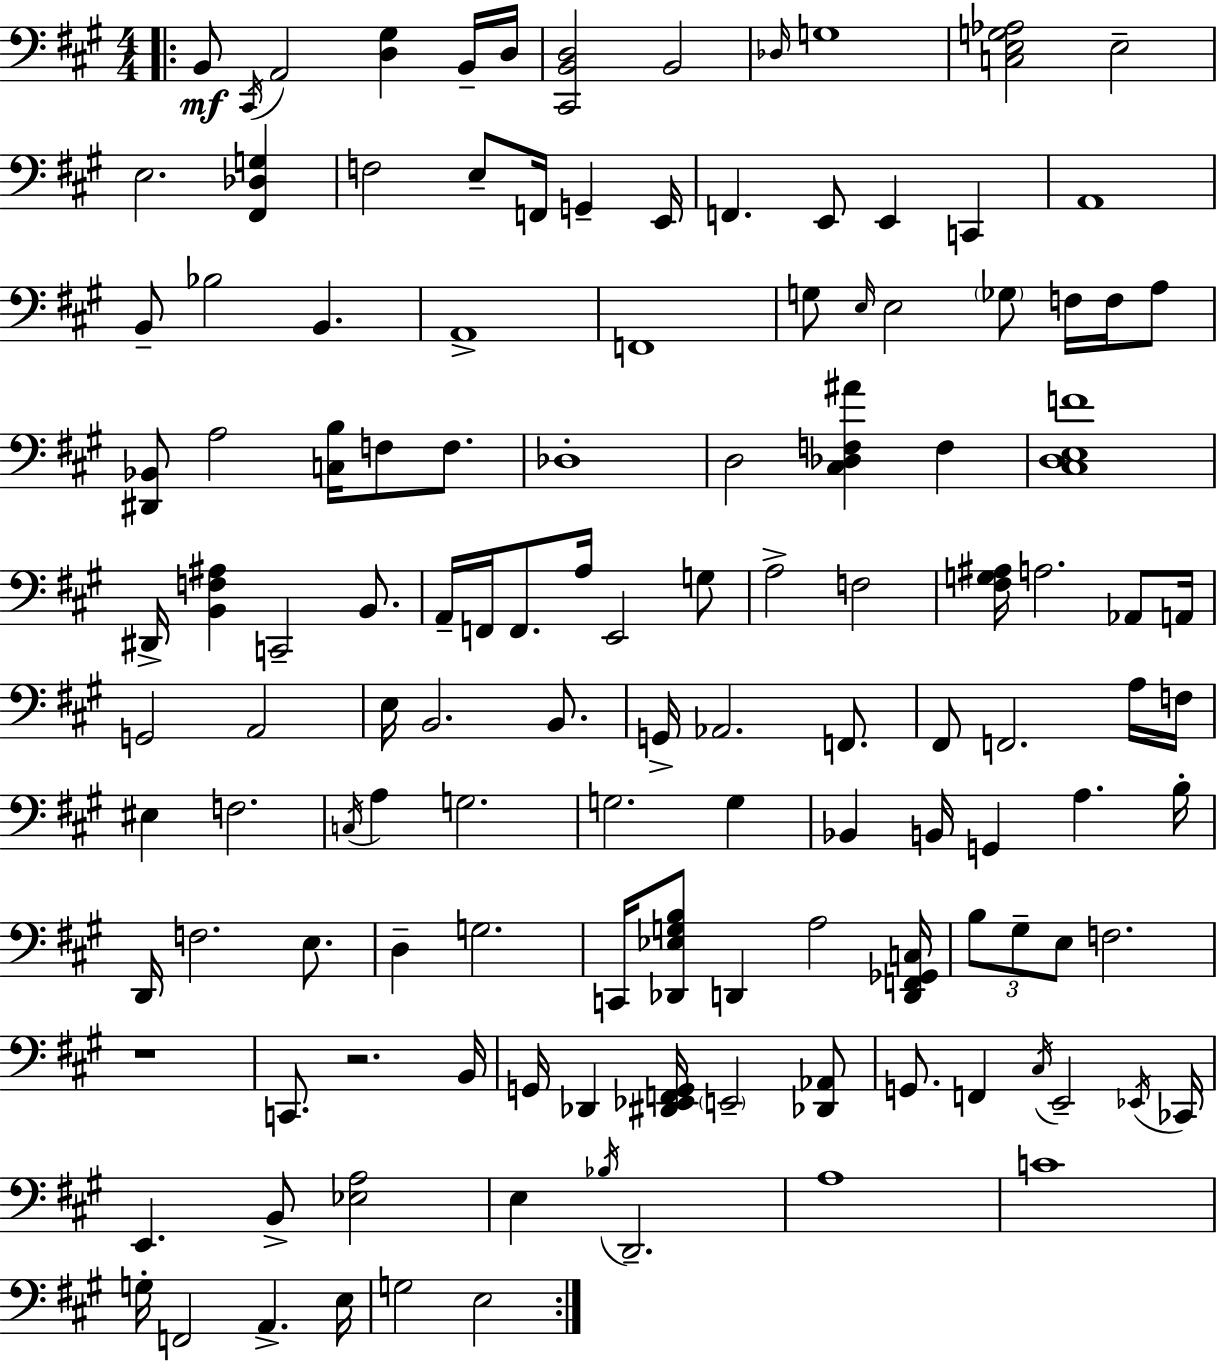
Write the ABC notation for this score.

X:1
T:
M:4/4
L:1/8
K:A clef=bass
|: !mf!B,, {/C,,/2} A,,4 [D,G,]2 !tenuto!B,,/2 D,/2 | [C,,B,,D,]4 B,,4 | {_D,/2} =G,8 | [=C,E,=G,_A,]4 !tenuto!E,4 |
E,6 [F,,_D,=G,]2 | =F,4 !tenuto!E, =F,,/2 !tenuto!=G,,2 E,,/2 | =F,,3 E,, E,,2 =C,,2 | A,,8 |
!tenuto!B,, _B,4 =B,,3 | !accent!A,,8 | =F,,8 | =G, {E,/2} E,4 _G, =F,/2 =F,/2 A, |
[^D,,_B,,] A,4 [=C,=B,]/2 =F, =F,3/2 | ._D,8 | D,4 [C,_D,=F,^A]2 =F,2 | [C,D,E,=F]8 |
!accent!^D,,/2 [B,,=F,^A,]2 !tenuto!=C,,4 B,,3/2 | !tenuto!A,,/2 =F,,/2 =F,,3/2 A,/2 E,,4 =G, | !accent!A,4 =F,4 | [F,=G,^A,]/2 =A,6 _A,, =A,,/2 |
=G,,4 A,,4 | E,/2 B,,6 B,,3/2 | !accent!=G,,/2 _A,,6 =F,,3/2 | F,, =F,,6 A,/2 =F,/2 |
^E,2 =F,6 | {/=C,/2} A,2 =G,6 | =G,6 =G,2 | _B,,2 =B,,/2 =G,,2 A,3 .=B,/2 |
D,,/2 =F,6 E,3/2 | !tenuto!D,2 =G,6 | =C,,/2 [_D,,_E,=G,B,] =D,,2 A,4 [=D,,=F,,_G,,=C,]/2 | (3B, !tenuto!G, E, =F,6 |
z8 | =C,,3/2 z6 B,,/2 | =G,,/2 _D,,2 [^D,,_E,,=F,,=G,,]/2 !tenuto!=E,,4 [_D,,_A,,] | =G,,3/2 =F,,2 {/C,/2} !tenuto!E,,4 {/_E,,/2} _C,,/2 |
E,,3 !accent!B,, [_E,A,]4 | E,2 {/_B,/2} !tenuto!D,,6 | A,8 | =C8 |
.=G,/2 =F,,4 !accent!A,,3 E,/2 | =G,4 E,4 :|